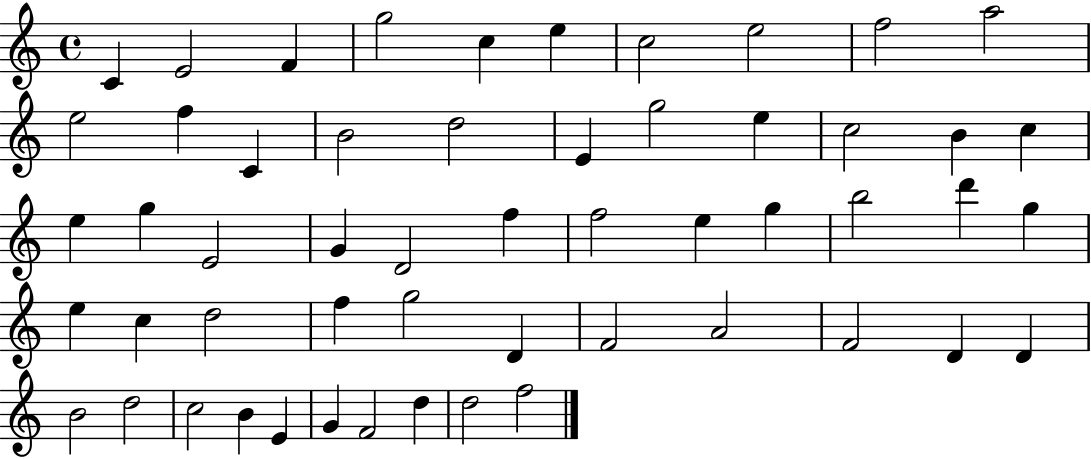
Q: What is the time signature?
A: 4/4